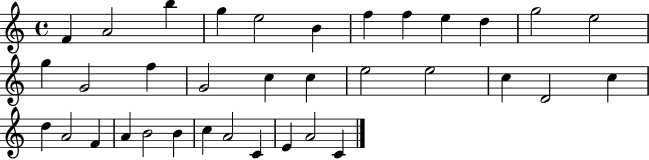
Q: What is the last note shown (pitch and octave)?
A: C4